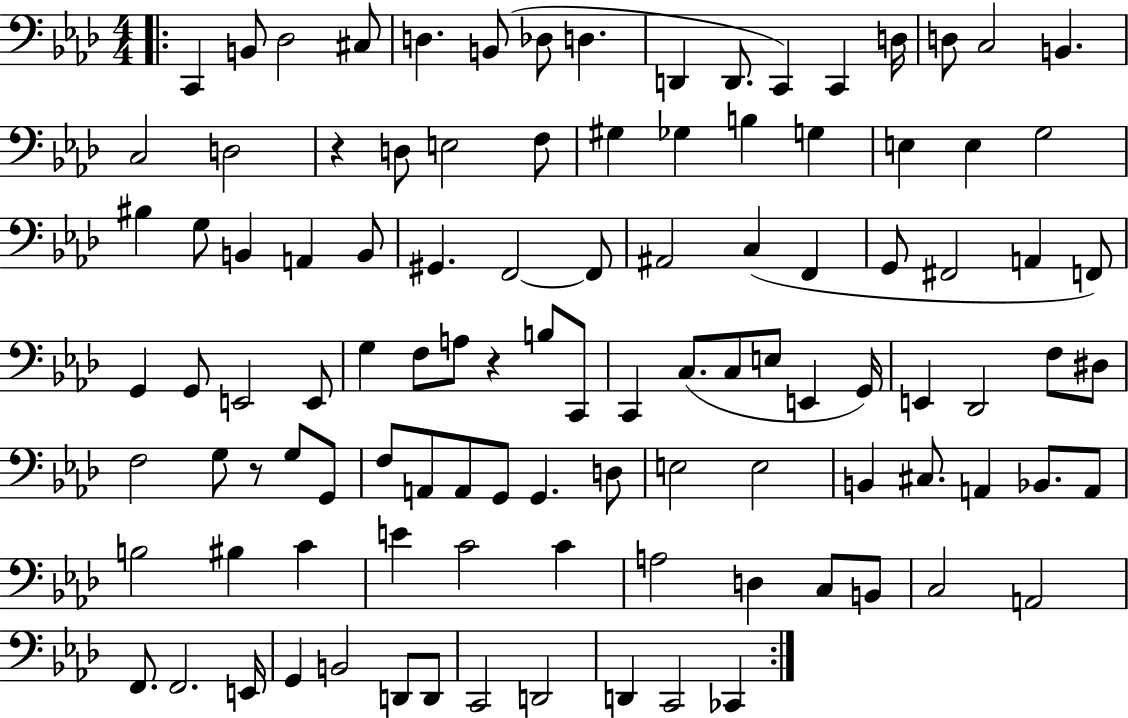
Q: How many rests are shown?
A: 3